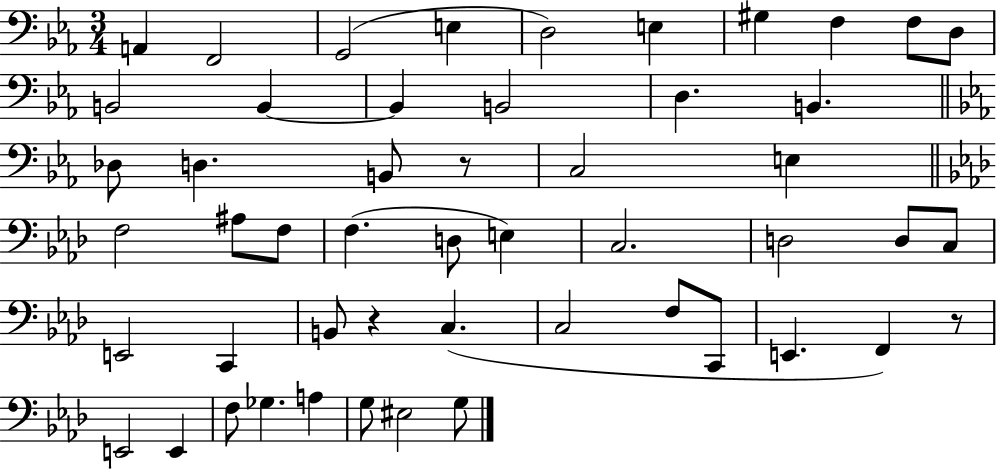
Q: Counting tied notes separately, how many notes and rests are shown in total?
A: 51